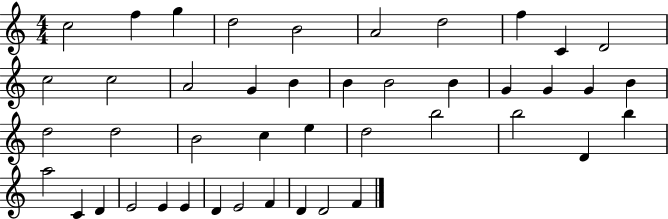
C5/h F5/q G5/q D5/h B4/h A4/h D5/h F5/q C4/q D4/h C5/h C5/h A4/h G4/q B4/q B4/q B4/h B4/q G4/q G4/q G4/q B4/q D5/h D5/h B4/h C5/q E5/q D5/h B5/h B5/h D4/q B5/q A5/h C4/q D4/q E4/h E4/q E4/q D4/q E4/h F4/q D4/q D4/h F4/q